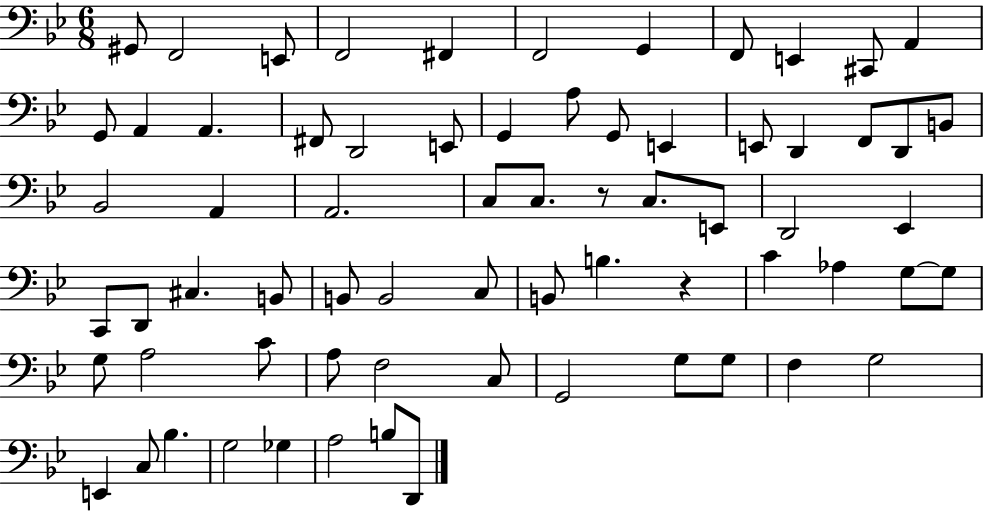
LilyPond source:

{
  \clef bass
  \numericTimeSignature
  \time 6/8
  \key bes \major
  gis,8 f,2 e,8 | f,2 fis,4 | f,2 g,4 | f,8 e,4 cis,8 a,4 | \break g,8 a,4 a,4. | fis,8 d,2 e,8 | g,4 a8 g,8 e,4 | e,8 d,4 f,8 d,8 b,8 | \break bes,2 a,4 | a,2. | c8 c8. r8 c8. e,8 | d,2 ees,4 | \break c,8 d,8 cis4. b,8 | b,8 b,2 c8 | b,8 b4. r4 | c'4 aes4 g8~ g8 | \break g8 a2 c'8 | a8 f2 c8 | g,2 g8 g8 | f4 g2 | \break e,4 c8 bes4. | g2 ges4 | a2 b8 d,8 | \bar "|."
}